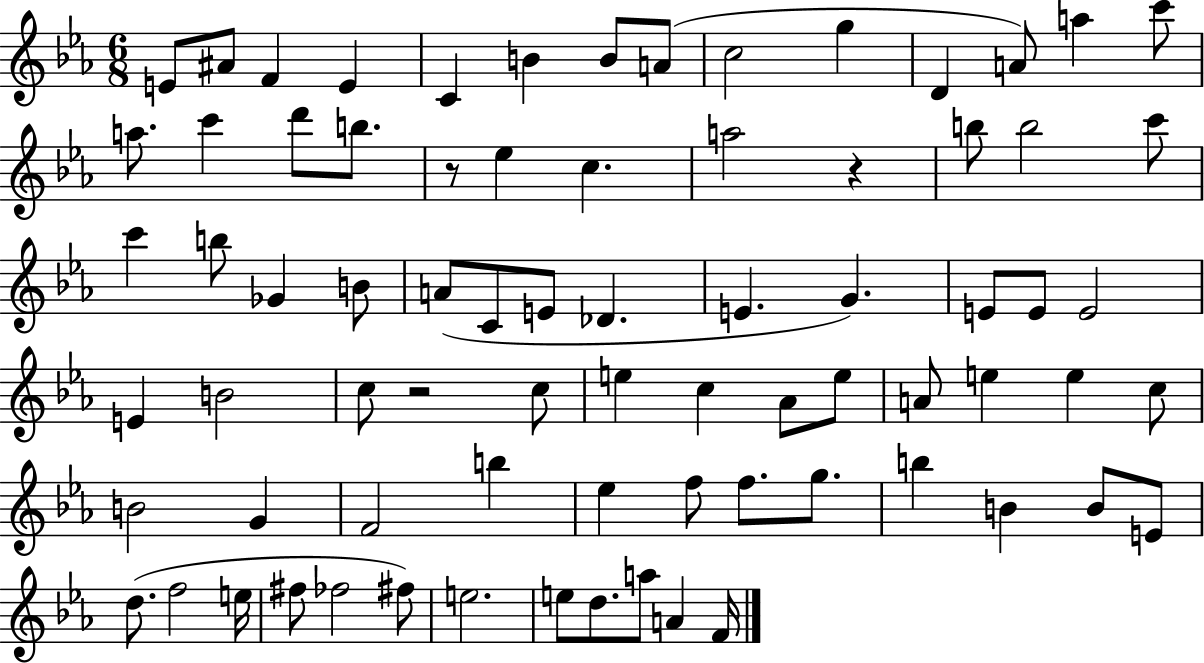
{
  \clef treble
  \numericTimeSignature
  \time 6/8
  \key ees \major
  e'8 ais'8 f'4 e'4 | c'4 b'4 b'8 a'8( | c''2 g''4 | d'4 a'8) a''4 c'''8 | \break a''8. c'''4 d'''8 b''8. | r8 ees''4 c''4. | a''2 r4 | b''8 b''2 c'''8 | \break c'''4 b''8 ges'4 b'8 | a'8( c'8 e'8 des'4. | e'4. g'4.) | e'8 e'8 e'2 | \break e'4 b'2 | c''8 r2 c''8 | e''4 c''4 aes'8 e''8 | a'8 e''4 e''4 c''8 | \break b'2 g'4 | f'2 b''4 | ees''4 f''8 f''8. g''8. | b''4 b'4 b'8 e'8 | \break d''8.( f''2 e''16 | fis''8 fes''2 fis''8) | e''2. | e''8 d''8. a''8 a'4 f'16 | \break \bar "|."
}